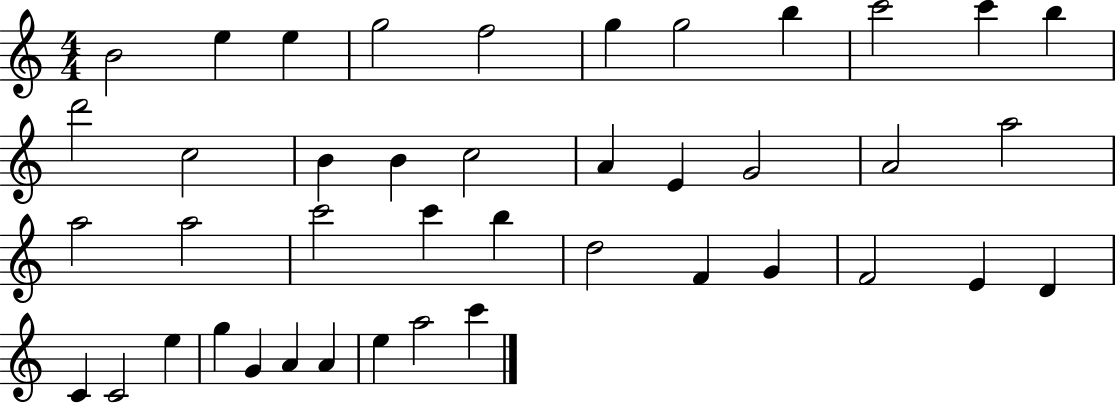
B4/h E5/q E5/q G5/h F5/h G5/q G5/h B5/q C6/h C6/q B5/q D6/h C5/h B4/q B4/q C5/h A4/q E4/q G4/h A4/h A5/h A5/h A5/h C6/h C6/q B5/q D5/h F4/q G4/q F4/h E4/q D4/q C4/q C4/h E5/q G5/q G4/q A4/q A4/q E5/q A5/h C6/q